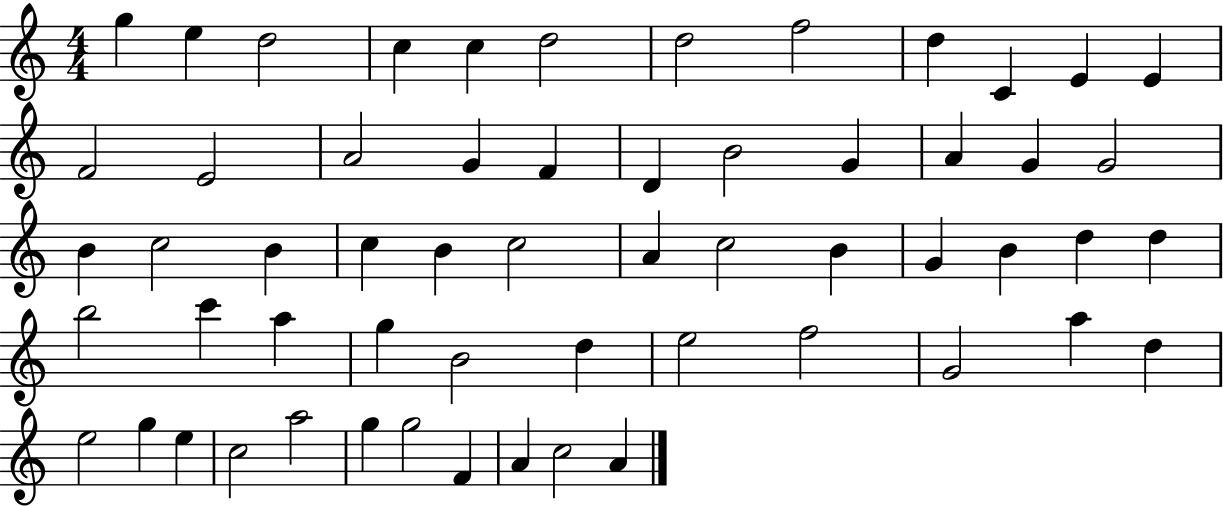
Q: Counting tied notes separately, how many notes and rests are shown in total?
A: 58